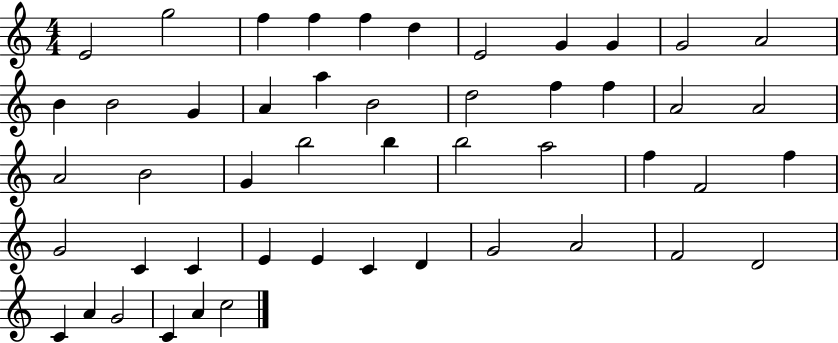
E4/h G5/h F5/q F5/q F5/q D5/q E4/h G4/q G4/q G4/h A4/h B4/q B4/h G4/q A4/q A5/q B4/h D5/h F5/q F5/q A4/h A4/h A4/h B4/h G4/q B5/h B5/q B5/h A5/h F5/q F4/h F5/q G4/h C4/q C4/q E4/q E4/q C4/q D4/q G4/h A4/h F4/h D4/h C4/q A4/q G4/h C4/q A4/q C5/h